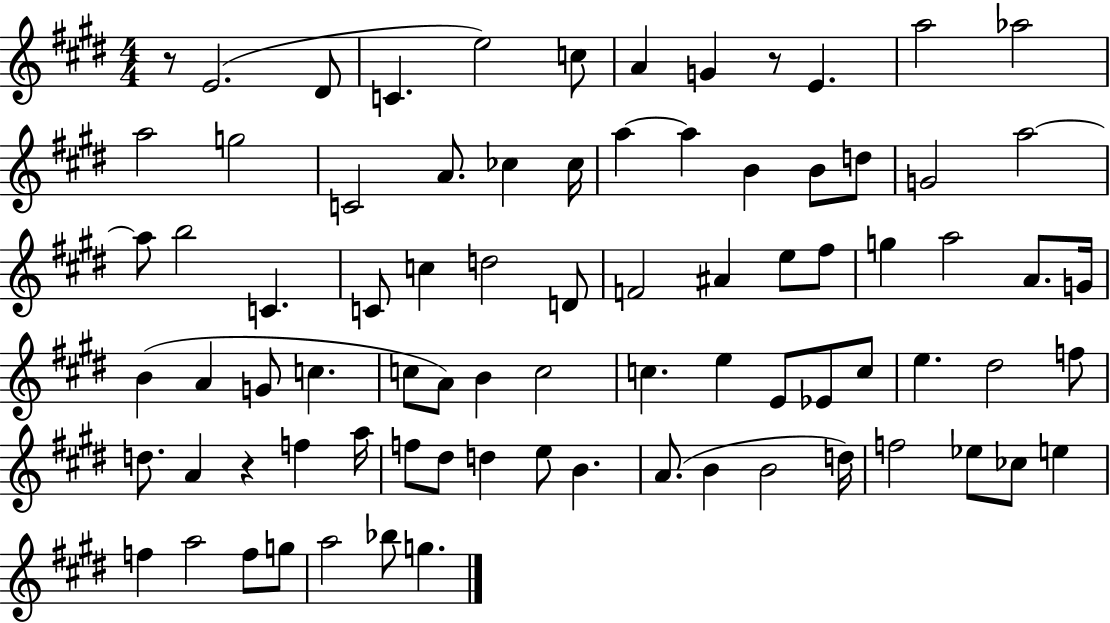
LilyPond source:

{
  \clef treble
  \numericTimeSignature
  \time 4/4
  \key e \major
  r8 e'2.( dis'8 | c'4. e''2) c''8 | a'4 g'4 r8 e'4. | a''2 aes''2 | \break a''2 g''2 | c'2 a'8. ces''4 ces''16 | a''4~ a''4 b'4 b'8 d''8 | g'2 a''2~ | \break a''8 b''2 c'4. | c'8 c''4 d''2 d'8 | f'2 ais'4 e''8 fis''8 | g''4 a''2 a'8. g'16 | \break b'4( a'4 g'8 c''4. | c''8 a'8) b'4 c''2 | c''4. e''4 e'8 ees'8 c''8 | e''4. dis''2 f''8 | \break d''8. a'4 r4 f''4 a''16 | f''8 dis''8 d''4 e''8 b'4. | a'8.( b'4 b'2 d''16) | f''2 ees''8 ces''8 e''4 | \break f''4 a''2 f''8 g''8 | a''2 bes''8 g''4. | \bar "|."
}